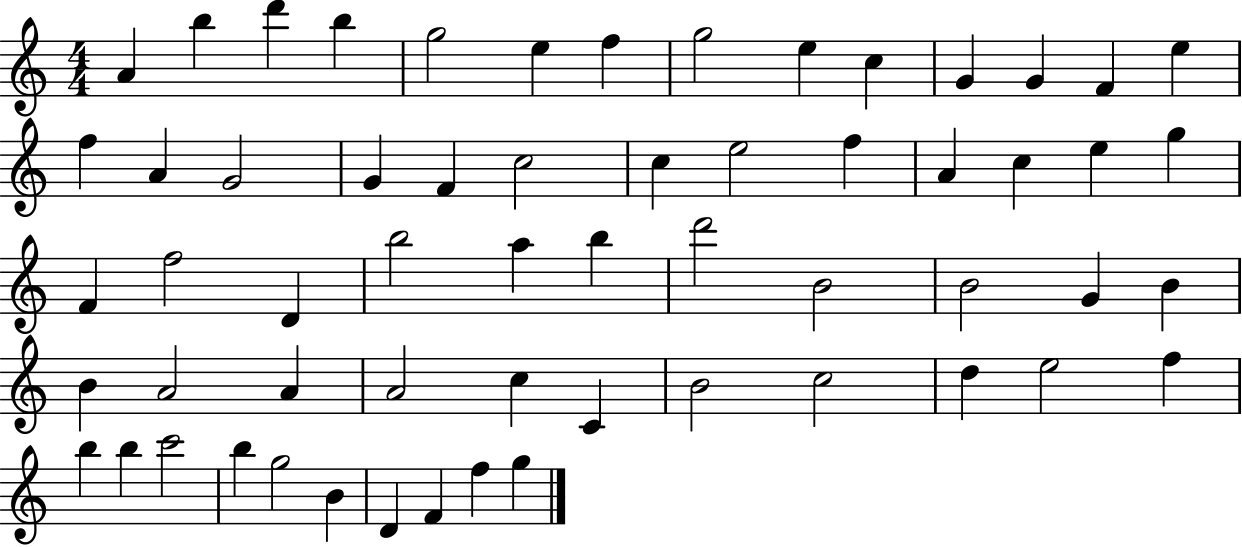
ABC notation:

X:1
T:
M:4/4
L:1/8
K:C
A2 b2 d'2 b2 | g4 e2 f2 | g4 e2 c2 | G2 G2 F2 e2 |
f2 A2 G4 | G2 F2 c4 | c2 e4 f2 | A2 c2 e2 g2 |
F2 f4 D2 | b4 a2 b2 | d'4 B4 | B4 G2 B2 |
B2 A4 A2 | A4 c2 C2 | B4 c4 | d2 e4 f2 |
b2 b2 c'4 | b2 g4 B2 | D2 F2 f2 g2 |]